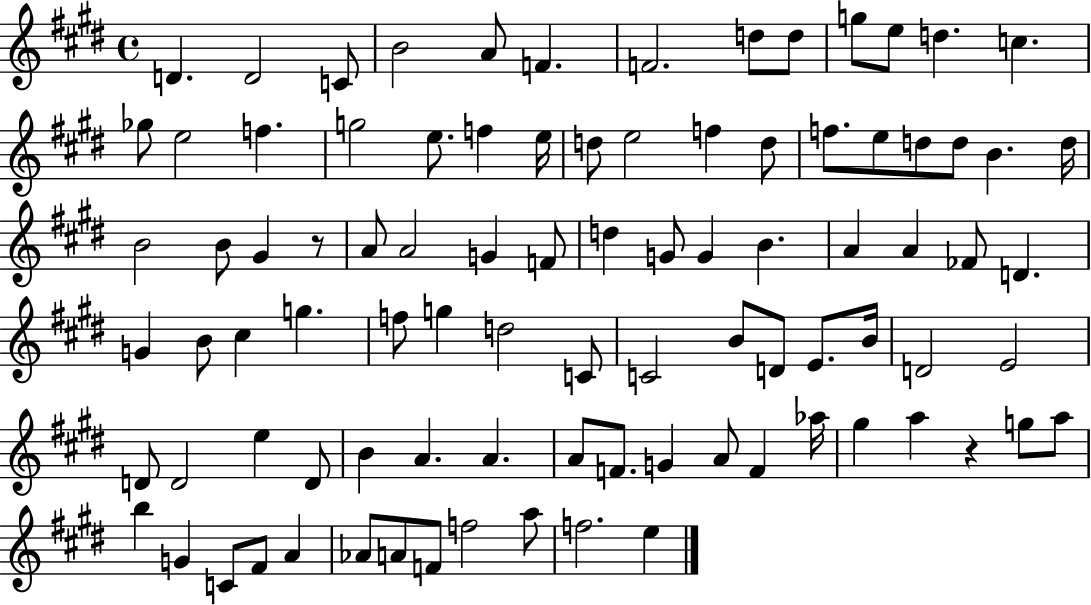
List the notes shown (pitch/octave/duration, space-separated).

D4/q. D4/h C4/e B4/h A4/e F4/q. F4/h. D5/e D5/e G5/e E5/e D5/q. C5/q. Gb5/e E5/h F5/q. G5/h E5/e. F5/q E5/s D5/e E5/h F5/q D5/e F5/e. E5/e D5/e D5/e B4/q. D5/s B4/h B4/e G#4/q R/e A4/e A4/h G4/q F4/e D5/q G4/e G4/q B4/q. A4/q A4/q Fb4/e D4/q. G4/q B4/e C#5/q G5/q. F5/e G5/q D5/h C4/e C4/h B4/e D4/e E4/e. B4/s D4/h E4/h D4/e D4/h E5/q D4/e B4/q A4/q. A4/q. A4/e F4/e. G4/q A4/e F4/q Ab5/s G#5/q A5/q R/q G5/e A5/e B5/q G4/q C4/e F#4/e A4/q Ab4/e A4/e F4/e F5/h A5/e F5/h. E5/q